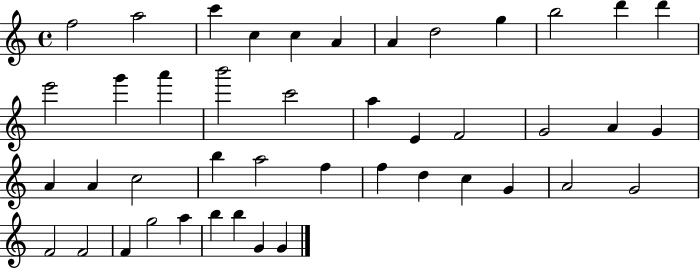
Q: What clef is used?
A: treble